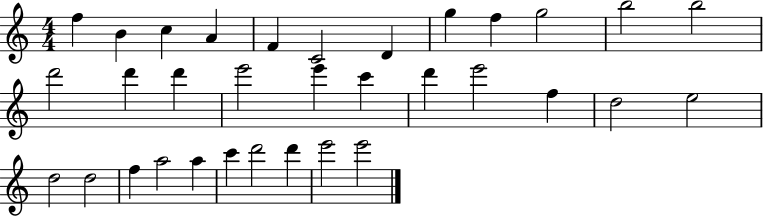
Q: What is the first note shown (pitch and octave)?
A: F5